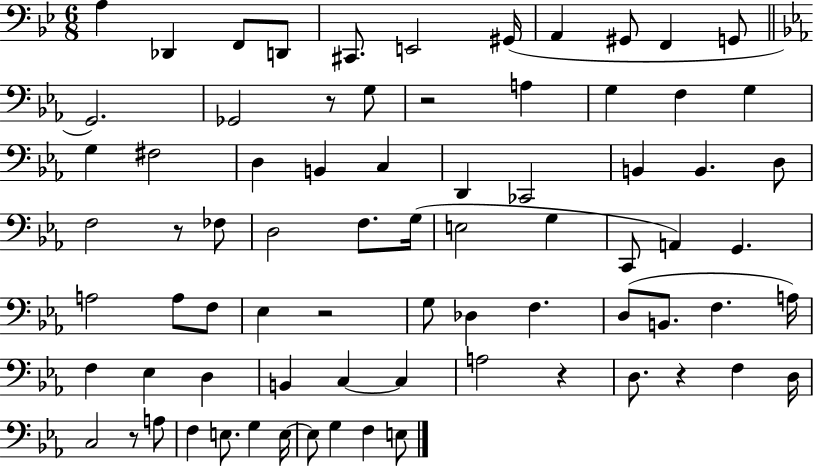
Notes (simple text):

A3/q Db2/q F2/e D2/e C#2/e. E2/h G#2/s A2/q G#2/e F2/q G2/e G2/h. Gb2/h R/e G3/e R/h A3/q G3/q F3/q G3/q G3/q F#3/h D3/q B2/q C3/q D2/q Cb2/h B2/q B2/q. D3/e F3/h R/e Fb3/e D3/h F3/e. G3/s E3/h G3/q C2/e A2/q G2/q. A3/h A3/e F3/e Eb3/q R/h G3/e Db3/q F3/q. D3/e B2/e. F3/q. A3/s F3/q Eb3/q D3/q B2/q C3/q C3/q A3/h R/q D3/e. R/q F3/q D3/s C3/h R/e A3/e F3/q E3/e. G3/q E3/s E3/e G3/q F3/q E3/e